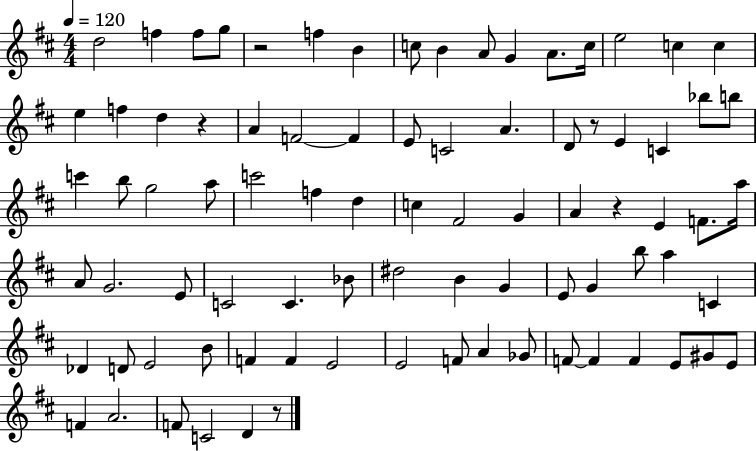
D5/h F5/q F5/e G5/e R/h F5/q B4/q C5/e B4/q A4/e G4/q A4/e. C5/s E5/h C5/q C5/q E5/q F5/q D5/q R/q A4/q F4/h F4/q E4/e C4/h A4/q. D4/e R/e E4/q C4/q Bb5/e B5/e C6/q B5/e G5/h A5/e C6/h F5/q D5/q C5/q F#4/h G4/q A4/q R/q E4/q F4/e. A5/s A4/e G4/h. E4/e C4/h C4/q. Bb4/e D#5/h B4/q G4/q E4/e G4/q B5/e A5/q C4/q Db4/q D4/e E4/h B4/e F4/q F4/q E4/h E4/h F4/e A4/q Gb4/e F4/e F4/q F4/q E4/e G#4/e E4/e F4/q A4/h. F4/e C4/h D4/q R/e